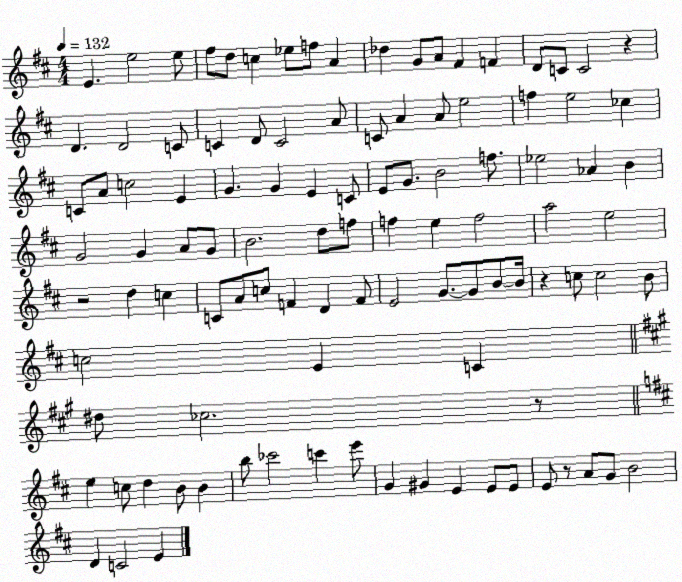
X:1
T:
M:4/4
L:1/8
Q:1/4=132
K:D
E3 e4 e | f d =c2 _e =f A2 | _d2 G A F2 =F2 | D =C =C4 z2 |
D3 D4 =C | =C2 D =C4 A | =C A2 A e4 | =f2 e4 _c2 |
=C A =c4 E2 | G3 G2 E2 =C | E G3/2 B4 =f3/2 | _e4 _A2 B2 |
G4 G2 A G | B6 d =f | =f2 e2 =f4 | a4 e4 |
z4 d2 =c2 | =C A =c =F2 D2 =F | E4 G3/2- G B- B/2 | z2 =c =c4 B |
=c4 E2 =C2 ||
K:A
^d _c6 z ||
K:D
e2 =c d2 B B2 | b _c'4 =c'2 e' | G2 ^G2 E2 E E | E z A G B4 |
D2 =C4 E2 |]